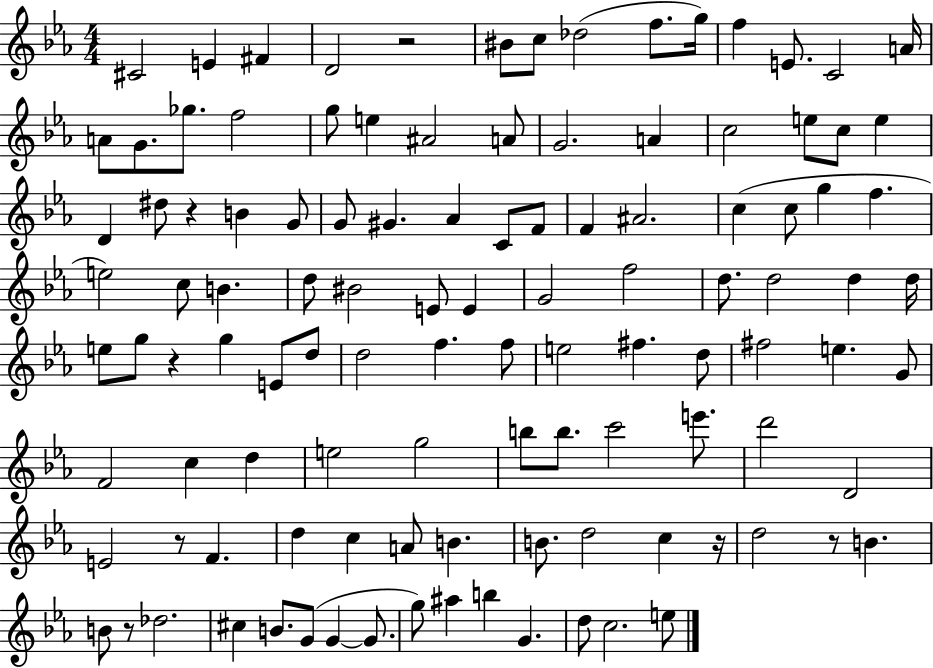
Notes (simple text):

C#4/h E4/q F#4/q D4/h R/h B#4/e C5/e Db5/h F5/e. G5/s F5/q E4/e. C4/h A4/s A4/e G4/e. Gb5/e. F5/h G5/e E5/q A#4/h A4/e G4/h. A4/q C5/h E5/e C5/e E5/q D4/q D#5/e R/q B4/q G4/e G4/e G#4/q. Ab4/q C4/e F4/e F4/q A#4/h. C5/q C5/e G5/q F5/q. E5/h C5/e B4/q. D5/e B#4/h E4/e E4/q G4/h F5/h D5/e. D5/h D5/q D5/s E5/e G5/e R/q G5/q E4/e D5/e D5/h F5/q. F5/e E5/h F#5/q. D5/e F#5/h E5/q. G4/e F4/h C5/q D5/q E5/h G5/h B5/e B5/e. C6/h E6/e. D6/h D4/h E4/h R/e F4/q. D5/q C5/q A4/e B4/q. B4/e. D5/h C5/q R/s D5/h R/e B4/q. B4/e R/e Db5/h. C#5/q B4/e. G4/e G4/q G4/e. G5/e A#5/q B5/q G4/q. D5/e C5/h. E5/e